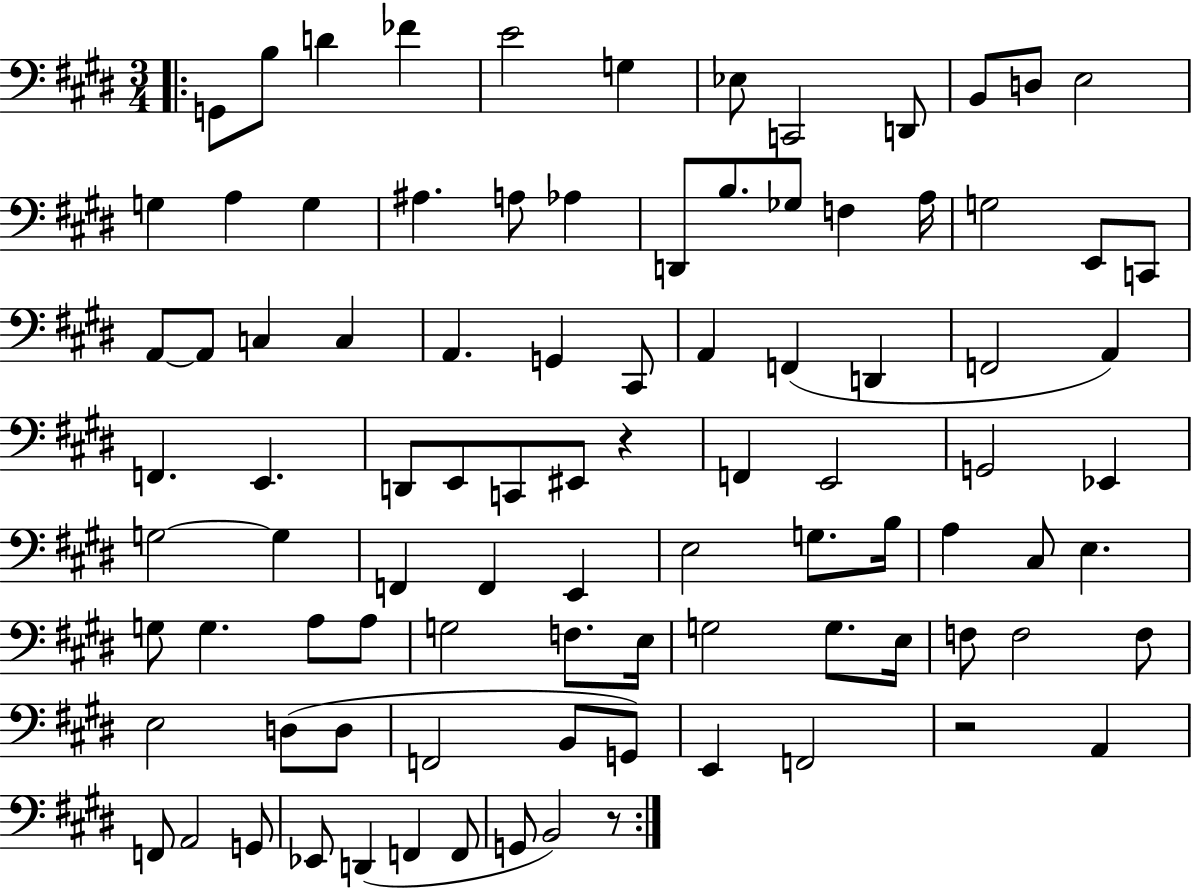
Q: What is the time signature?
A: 3/4